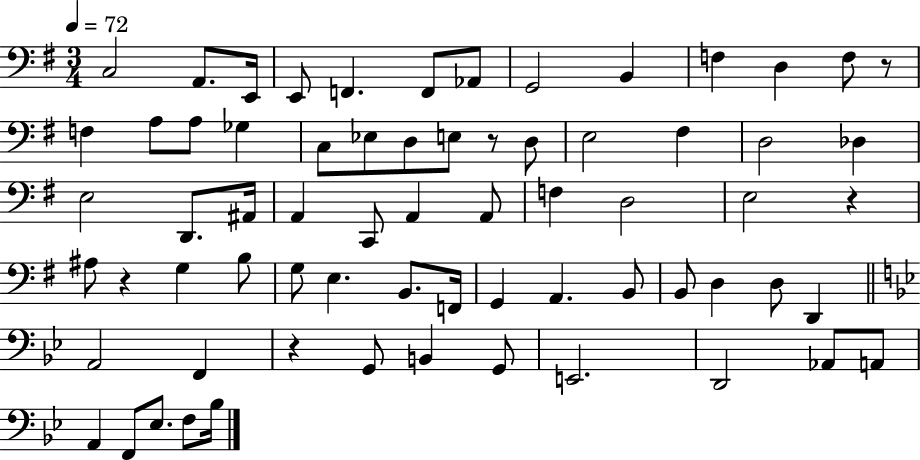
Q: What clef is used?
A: bass